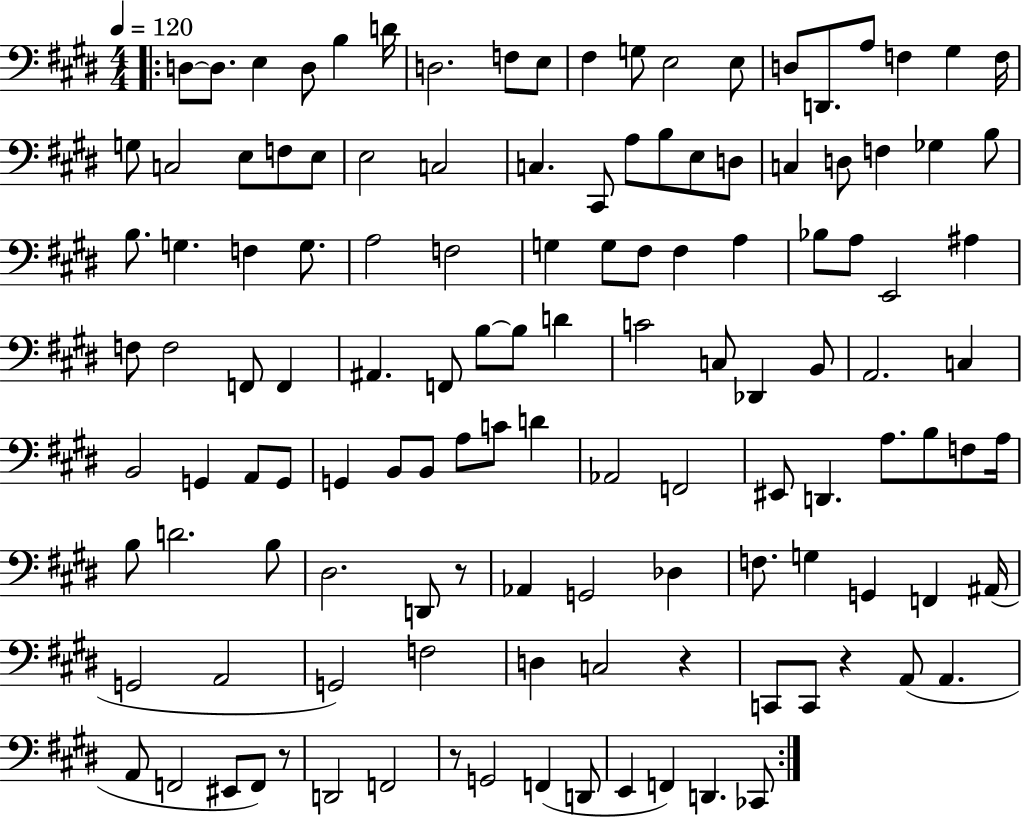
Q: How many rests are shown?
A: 5